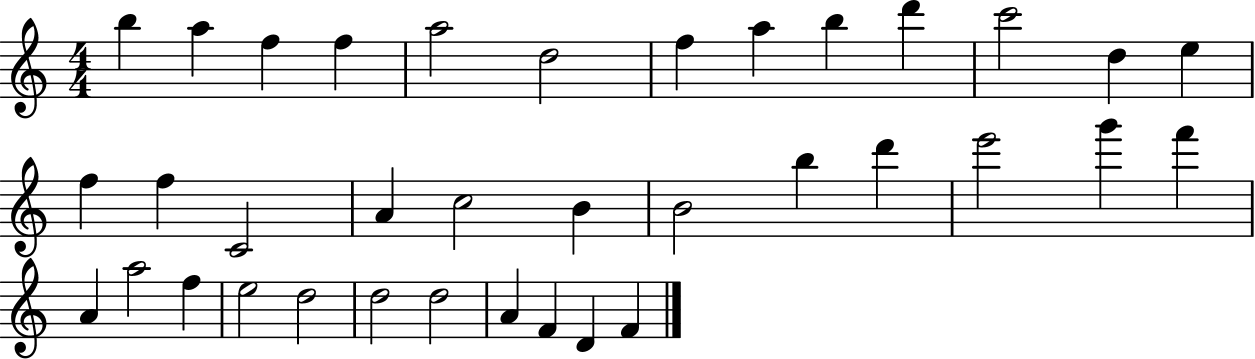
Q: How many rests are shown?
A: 0